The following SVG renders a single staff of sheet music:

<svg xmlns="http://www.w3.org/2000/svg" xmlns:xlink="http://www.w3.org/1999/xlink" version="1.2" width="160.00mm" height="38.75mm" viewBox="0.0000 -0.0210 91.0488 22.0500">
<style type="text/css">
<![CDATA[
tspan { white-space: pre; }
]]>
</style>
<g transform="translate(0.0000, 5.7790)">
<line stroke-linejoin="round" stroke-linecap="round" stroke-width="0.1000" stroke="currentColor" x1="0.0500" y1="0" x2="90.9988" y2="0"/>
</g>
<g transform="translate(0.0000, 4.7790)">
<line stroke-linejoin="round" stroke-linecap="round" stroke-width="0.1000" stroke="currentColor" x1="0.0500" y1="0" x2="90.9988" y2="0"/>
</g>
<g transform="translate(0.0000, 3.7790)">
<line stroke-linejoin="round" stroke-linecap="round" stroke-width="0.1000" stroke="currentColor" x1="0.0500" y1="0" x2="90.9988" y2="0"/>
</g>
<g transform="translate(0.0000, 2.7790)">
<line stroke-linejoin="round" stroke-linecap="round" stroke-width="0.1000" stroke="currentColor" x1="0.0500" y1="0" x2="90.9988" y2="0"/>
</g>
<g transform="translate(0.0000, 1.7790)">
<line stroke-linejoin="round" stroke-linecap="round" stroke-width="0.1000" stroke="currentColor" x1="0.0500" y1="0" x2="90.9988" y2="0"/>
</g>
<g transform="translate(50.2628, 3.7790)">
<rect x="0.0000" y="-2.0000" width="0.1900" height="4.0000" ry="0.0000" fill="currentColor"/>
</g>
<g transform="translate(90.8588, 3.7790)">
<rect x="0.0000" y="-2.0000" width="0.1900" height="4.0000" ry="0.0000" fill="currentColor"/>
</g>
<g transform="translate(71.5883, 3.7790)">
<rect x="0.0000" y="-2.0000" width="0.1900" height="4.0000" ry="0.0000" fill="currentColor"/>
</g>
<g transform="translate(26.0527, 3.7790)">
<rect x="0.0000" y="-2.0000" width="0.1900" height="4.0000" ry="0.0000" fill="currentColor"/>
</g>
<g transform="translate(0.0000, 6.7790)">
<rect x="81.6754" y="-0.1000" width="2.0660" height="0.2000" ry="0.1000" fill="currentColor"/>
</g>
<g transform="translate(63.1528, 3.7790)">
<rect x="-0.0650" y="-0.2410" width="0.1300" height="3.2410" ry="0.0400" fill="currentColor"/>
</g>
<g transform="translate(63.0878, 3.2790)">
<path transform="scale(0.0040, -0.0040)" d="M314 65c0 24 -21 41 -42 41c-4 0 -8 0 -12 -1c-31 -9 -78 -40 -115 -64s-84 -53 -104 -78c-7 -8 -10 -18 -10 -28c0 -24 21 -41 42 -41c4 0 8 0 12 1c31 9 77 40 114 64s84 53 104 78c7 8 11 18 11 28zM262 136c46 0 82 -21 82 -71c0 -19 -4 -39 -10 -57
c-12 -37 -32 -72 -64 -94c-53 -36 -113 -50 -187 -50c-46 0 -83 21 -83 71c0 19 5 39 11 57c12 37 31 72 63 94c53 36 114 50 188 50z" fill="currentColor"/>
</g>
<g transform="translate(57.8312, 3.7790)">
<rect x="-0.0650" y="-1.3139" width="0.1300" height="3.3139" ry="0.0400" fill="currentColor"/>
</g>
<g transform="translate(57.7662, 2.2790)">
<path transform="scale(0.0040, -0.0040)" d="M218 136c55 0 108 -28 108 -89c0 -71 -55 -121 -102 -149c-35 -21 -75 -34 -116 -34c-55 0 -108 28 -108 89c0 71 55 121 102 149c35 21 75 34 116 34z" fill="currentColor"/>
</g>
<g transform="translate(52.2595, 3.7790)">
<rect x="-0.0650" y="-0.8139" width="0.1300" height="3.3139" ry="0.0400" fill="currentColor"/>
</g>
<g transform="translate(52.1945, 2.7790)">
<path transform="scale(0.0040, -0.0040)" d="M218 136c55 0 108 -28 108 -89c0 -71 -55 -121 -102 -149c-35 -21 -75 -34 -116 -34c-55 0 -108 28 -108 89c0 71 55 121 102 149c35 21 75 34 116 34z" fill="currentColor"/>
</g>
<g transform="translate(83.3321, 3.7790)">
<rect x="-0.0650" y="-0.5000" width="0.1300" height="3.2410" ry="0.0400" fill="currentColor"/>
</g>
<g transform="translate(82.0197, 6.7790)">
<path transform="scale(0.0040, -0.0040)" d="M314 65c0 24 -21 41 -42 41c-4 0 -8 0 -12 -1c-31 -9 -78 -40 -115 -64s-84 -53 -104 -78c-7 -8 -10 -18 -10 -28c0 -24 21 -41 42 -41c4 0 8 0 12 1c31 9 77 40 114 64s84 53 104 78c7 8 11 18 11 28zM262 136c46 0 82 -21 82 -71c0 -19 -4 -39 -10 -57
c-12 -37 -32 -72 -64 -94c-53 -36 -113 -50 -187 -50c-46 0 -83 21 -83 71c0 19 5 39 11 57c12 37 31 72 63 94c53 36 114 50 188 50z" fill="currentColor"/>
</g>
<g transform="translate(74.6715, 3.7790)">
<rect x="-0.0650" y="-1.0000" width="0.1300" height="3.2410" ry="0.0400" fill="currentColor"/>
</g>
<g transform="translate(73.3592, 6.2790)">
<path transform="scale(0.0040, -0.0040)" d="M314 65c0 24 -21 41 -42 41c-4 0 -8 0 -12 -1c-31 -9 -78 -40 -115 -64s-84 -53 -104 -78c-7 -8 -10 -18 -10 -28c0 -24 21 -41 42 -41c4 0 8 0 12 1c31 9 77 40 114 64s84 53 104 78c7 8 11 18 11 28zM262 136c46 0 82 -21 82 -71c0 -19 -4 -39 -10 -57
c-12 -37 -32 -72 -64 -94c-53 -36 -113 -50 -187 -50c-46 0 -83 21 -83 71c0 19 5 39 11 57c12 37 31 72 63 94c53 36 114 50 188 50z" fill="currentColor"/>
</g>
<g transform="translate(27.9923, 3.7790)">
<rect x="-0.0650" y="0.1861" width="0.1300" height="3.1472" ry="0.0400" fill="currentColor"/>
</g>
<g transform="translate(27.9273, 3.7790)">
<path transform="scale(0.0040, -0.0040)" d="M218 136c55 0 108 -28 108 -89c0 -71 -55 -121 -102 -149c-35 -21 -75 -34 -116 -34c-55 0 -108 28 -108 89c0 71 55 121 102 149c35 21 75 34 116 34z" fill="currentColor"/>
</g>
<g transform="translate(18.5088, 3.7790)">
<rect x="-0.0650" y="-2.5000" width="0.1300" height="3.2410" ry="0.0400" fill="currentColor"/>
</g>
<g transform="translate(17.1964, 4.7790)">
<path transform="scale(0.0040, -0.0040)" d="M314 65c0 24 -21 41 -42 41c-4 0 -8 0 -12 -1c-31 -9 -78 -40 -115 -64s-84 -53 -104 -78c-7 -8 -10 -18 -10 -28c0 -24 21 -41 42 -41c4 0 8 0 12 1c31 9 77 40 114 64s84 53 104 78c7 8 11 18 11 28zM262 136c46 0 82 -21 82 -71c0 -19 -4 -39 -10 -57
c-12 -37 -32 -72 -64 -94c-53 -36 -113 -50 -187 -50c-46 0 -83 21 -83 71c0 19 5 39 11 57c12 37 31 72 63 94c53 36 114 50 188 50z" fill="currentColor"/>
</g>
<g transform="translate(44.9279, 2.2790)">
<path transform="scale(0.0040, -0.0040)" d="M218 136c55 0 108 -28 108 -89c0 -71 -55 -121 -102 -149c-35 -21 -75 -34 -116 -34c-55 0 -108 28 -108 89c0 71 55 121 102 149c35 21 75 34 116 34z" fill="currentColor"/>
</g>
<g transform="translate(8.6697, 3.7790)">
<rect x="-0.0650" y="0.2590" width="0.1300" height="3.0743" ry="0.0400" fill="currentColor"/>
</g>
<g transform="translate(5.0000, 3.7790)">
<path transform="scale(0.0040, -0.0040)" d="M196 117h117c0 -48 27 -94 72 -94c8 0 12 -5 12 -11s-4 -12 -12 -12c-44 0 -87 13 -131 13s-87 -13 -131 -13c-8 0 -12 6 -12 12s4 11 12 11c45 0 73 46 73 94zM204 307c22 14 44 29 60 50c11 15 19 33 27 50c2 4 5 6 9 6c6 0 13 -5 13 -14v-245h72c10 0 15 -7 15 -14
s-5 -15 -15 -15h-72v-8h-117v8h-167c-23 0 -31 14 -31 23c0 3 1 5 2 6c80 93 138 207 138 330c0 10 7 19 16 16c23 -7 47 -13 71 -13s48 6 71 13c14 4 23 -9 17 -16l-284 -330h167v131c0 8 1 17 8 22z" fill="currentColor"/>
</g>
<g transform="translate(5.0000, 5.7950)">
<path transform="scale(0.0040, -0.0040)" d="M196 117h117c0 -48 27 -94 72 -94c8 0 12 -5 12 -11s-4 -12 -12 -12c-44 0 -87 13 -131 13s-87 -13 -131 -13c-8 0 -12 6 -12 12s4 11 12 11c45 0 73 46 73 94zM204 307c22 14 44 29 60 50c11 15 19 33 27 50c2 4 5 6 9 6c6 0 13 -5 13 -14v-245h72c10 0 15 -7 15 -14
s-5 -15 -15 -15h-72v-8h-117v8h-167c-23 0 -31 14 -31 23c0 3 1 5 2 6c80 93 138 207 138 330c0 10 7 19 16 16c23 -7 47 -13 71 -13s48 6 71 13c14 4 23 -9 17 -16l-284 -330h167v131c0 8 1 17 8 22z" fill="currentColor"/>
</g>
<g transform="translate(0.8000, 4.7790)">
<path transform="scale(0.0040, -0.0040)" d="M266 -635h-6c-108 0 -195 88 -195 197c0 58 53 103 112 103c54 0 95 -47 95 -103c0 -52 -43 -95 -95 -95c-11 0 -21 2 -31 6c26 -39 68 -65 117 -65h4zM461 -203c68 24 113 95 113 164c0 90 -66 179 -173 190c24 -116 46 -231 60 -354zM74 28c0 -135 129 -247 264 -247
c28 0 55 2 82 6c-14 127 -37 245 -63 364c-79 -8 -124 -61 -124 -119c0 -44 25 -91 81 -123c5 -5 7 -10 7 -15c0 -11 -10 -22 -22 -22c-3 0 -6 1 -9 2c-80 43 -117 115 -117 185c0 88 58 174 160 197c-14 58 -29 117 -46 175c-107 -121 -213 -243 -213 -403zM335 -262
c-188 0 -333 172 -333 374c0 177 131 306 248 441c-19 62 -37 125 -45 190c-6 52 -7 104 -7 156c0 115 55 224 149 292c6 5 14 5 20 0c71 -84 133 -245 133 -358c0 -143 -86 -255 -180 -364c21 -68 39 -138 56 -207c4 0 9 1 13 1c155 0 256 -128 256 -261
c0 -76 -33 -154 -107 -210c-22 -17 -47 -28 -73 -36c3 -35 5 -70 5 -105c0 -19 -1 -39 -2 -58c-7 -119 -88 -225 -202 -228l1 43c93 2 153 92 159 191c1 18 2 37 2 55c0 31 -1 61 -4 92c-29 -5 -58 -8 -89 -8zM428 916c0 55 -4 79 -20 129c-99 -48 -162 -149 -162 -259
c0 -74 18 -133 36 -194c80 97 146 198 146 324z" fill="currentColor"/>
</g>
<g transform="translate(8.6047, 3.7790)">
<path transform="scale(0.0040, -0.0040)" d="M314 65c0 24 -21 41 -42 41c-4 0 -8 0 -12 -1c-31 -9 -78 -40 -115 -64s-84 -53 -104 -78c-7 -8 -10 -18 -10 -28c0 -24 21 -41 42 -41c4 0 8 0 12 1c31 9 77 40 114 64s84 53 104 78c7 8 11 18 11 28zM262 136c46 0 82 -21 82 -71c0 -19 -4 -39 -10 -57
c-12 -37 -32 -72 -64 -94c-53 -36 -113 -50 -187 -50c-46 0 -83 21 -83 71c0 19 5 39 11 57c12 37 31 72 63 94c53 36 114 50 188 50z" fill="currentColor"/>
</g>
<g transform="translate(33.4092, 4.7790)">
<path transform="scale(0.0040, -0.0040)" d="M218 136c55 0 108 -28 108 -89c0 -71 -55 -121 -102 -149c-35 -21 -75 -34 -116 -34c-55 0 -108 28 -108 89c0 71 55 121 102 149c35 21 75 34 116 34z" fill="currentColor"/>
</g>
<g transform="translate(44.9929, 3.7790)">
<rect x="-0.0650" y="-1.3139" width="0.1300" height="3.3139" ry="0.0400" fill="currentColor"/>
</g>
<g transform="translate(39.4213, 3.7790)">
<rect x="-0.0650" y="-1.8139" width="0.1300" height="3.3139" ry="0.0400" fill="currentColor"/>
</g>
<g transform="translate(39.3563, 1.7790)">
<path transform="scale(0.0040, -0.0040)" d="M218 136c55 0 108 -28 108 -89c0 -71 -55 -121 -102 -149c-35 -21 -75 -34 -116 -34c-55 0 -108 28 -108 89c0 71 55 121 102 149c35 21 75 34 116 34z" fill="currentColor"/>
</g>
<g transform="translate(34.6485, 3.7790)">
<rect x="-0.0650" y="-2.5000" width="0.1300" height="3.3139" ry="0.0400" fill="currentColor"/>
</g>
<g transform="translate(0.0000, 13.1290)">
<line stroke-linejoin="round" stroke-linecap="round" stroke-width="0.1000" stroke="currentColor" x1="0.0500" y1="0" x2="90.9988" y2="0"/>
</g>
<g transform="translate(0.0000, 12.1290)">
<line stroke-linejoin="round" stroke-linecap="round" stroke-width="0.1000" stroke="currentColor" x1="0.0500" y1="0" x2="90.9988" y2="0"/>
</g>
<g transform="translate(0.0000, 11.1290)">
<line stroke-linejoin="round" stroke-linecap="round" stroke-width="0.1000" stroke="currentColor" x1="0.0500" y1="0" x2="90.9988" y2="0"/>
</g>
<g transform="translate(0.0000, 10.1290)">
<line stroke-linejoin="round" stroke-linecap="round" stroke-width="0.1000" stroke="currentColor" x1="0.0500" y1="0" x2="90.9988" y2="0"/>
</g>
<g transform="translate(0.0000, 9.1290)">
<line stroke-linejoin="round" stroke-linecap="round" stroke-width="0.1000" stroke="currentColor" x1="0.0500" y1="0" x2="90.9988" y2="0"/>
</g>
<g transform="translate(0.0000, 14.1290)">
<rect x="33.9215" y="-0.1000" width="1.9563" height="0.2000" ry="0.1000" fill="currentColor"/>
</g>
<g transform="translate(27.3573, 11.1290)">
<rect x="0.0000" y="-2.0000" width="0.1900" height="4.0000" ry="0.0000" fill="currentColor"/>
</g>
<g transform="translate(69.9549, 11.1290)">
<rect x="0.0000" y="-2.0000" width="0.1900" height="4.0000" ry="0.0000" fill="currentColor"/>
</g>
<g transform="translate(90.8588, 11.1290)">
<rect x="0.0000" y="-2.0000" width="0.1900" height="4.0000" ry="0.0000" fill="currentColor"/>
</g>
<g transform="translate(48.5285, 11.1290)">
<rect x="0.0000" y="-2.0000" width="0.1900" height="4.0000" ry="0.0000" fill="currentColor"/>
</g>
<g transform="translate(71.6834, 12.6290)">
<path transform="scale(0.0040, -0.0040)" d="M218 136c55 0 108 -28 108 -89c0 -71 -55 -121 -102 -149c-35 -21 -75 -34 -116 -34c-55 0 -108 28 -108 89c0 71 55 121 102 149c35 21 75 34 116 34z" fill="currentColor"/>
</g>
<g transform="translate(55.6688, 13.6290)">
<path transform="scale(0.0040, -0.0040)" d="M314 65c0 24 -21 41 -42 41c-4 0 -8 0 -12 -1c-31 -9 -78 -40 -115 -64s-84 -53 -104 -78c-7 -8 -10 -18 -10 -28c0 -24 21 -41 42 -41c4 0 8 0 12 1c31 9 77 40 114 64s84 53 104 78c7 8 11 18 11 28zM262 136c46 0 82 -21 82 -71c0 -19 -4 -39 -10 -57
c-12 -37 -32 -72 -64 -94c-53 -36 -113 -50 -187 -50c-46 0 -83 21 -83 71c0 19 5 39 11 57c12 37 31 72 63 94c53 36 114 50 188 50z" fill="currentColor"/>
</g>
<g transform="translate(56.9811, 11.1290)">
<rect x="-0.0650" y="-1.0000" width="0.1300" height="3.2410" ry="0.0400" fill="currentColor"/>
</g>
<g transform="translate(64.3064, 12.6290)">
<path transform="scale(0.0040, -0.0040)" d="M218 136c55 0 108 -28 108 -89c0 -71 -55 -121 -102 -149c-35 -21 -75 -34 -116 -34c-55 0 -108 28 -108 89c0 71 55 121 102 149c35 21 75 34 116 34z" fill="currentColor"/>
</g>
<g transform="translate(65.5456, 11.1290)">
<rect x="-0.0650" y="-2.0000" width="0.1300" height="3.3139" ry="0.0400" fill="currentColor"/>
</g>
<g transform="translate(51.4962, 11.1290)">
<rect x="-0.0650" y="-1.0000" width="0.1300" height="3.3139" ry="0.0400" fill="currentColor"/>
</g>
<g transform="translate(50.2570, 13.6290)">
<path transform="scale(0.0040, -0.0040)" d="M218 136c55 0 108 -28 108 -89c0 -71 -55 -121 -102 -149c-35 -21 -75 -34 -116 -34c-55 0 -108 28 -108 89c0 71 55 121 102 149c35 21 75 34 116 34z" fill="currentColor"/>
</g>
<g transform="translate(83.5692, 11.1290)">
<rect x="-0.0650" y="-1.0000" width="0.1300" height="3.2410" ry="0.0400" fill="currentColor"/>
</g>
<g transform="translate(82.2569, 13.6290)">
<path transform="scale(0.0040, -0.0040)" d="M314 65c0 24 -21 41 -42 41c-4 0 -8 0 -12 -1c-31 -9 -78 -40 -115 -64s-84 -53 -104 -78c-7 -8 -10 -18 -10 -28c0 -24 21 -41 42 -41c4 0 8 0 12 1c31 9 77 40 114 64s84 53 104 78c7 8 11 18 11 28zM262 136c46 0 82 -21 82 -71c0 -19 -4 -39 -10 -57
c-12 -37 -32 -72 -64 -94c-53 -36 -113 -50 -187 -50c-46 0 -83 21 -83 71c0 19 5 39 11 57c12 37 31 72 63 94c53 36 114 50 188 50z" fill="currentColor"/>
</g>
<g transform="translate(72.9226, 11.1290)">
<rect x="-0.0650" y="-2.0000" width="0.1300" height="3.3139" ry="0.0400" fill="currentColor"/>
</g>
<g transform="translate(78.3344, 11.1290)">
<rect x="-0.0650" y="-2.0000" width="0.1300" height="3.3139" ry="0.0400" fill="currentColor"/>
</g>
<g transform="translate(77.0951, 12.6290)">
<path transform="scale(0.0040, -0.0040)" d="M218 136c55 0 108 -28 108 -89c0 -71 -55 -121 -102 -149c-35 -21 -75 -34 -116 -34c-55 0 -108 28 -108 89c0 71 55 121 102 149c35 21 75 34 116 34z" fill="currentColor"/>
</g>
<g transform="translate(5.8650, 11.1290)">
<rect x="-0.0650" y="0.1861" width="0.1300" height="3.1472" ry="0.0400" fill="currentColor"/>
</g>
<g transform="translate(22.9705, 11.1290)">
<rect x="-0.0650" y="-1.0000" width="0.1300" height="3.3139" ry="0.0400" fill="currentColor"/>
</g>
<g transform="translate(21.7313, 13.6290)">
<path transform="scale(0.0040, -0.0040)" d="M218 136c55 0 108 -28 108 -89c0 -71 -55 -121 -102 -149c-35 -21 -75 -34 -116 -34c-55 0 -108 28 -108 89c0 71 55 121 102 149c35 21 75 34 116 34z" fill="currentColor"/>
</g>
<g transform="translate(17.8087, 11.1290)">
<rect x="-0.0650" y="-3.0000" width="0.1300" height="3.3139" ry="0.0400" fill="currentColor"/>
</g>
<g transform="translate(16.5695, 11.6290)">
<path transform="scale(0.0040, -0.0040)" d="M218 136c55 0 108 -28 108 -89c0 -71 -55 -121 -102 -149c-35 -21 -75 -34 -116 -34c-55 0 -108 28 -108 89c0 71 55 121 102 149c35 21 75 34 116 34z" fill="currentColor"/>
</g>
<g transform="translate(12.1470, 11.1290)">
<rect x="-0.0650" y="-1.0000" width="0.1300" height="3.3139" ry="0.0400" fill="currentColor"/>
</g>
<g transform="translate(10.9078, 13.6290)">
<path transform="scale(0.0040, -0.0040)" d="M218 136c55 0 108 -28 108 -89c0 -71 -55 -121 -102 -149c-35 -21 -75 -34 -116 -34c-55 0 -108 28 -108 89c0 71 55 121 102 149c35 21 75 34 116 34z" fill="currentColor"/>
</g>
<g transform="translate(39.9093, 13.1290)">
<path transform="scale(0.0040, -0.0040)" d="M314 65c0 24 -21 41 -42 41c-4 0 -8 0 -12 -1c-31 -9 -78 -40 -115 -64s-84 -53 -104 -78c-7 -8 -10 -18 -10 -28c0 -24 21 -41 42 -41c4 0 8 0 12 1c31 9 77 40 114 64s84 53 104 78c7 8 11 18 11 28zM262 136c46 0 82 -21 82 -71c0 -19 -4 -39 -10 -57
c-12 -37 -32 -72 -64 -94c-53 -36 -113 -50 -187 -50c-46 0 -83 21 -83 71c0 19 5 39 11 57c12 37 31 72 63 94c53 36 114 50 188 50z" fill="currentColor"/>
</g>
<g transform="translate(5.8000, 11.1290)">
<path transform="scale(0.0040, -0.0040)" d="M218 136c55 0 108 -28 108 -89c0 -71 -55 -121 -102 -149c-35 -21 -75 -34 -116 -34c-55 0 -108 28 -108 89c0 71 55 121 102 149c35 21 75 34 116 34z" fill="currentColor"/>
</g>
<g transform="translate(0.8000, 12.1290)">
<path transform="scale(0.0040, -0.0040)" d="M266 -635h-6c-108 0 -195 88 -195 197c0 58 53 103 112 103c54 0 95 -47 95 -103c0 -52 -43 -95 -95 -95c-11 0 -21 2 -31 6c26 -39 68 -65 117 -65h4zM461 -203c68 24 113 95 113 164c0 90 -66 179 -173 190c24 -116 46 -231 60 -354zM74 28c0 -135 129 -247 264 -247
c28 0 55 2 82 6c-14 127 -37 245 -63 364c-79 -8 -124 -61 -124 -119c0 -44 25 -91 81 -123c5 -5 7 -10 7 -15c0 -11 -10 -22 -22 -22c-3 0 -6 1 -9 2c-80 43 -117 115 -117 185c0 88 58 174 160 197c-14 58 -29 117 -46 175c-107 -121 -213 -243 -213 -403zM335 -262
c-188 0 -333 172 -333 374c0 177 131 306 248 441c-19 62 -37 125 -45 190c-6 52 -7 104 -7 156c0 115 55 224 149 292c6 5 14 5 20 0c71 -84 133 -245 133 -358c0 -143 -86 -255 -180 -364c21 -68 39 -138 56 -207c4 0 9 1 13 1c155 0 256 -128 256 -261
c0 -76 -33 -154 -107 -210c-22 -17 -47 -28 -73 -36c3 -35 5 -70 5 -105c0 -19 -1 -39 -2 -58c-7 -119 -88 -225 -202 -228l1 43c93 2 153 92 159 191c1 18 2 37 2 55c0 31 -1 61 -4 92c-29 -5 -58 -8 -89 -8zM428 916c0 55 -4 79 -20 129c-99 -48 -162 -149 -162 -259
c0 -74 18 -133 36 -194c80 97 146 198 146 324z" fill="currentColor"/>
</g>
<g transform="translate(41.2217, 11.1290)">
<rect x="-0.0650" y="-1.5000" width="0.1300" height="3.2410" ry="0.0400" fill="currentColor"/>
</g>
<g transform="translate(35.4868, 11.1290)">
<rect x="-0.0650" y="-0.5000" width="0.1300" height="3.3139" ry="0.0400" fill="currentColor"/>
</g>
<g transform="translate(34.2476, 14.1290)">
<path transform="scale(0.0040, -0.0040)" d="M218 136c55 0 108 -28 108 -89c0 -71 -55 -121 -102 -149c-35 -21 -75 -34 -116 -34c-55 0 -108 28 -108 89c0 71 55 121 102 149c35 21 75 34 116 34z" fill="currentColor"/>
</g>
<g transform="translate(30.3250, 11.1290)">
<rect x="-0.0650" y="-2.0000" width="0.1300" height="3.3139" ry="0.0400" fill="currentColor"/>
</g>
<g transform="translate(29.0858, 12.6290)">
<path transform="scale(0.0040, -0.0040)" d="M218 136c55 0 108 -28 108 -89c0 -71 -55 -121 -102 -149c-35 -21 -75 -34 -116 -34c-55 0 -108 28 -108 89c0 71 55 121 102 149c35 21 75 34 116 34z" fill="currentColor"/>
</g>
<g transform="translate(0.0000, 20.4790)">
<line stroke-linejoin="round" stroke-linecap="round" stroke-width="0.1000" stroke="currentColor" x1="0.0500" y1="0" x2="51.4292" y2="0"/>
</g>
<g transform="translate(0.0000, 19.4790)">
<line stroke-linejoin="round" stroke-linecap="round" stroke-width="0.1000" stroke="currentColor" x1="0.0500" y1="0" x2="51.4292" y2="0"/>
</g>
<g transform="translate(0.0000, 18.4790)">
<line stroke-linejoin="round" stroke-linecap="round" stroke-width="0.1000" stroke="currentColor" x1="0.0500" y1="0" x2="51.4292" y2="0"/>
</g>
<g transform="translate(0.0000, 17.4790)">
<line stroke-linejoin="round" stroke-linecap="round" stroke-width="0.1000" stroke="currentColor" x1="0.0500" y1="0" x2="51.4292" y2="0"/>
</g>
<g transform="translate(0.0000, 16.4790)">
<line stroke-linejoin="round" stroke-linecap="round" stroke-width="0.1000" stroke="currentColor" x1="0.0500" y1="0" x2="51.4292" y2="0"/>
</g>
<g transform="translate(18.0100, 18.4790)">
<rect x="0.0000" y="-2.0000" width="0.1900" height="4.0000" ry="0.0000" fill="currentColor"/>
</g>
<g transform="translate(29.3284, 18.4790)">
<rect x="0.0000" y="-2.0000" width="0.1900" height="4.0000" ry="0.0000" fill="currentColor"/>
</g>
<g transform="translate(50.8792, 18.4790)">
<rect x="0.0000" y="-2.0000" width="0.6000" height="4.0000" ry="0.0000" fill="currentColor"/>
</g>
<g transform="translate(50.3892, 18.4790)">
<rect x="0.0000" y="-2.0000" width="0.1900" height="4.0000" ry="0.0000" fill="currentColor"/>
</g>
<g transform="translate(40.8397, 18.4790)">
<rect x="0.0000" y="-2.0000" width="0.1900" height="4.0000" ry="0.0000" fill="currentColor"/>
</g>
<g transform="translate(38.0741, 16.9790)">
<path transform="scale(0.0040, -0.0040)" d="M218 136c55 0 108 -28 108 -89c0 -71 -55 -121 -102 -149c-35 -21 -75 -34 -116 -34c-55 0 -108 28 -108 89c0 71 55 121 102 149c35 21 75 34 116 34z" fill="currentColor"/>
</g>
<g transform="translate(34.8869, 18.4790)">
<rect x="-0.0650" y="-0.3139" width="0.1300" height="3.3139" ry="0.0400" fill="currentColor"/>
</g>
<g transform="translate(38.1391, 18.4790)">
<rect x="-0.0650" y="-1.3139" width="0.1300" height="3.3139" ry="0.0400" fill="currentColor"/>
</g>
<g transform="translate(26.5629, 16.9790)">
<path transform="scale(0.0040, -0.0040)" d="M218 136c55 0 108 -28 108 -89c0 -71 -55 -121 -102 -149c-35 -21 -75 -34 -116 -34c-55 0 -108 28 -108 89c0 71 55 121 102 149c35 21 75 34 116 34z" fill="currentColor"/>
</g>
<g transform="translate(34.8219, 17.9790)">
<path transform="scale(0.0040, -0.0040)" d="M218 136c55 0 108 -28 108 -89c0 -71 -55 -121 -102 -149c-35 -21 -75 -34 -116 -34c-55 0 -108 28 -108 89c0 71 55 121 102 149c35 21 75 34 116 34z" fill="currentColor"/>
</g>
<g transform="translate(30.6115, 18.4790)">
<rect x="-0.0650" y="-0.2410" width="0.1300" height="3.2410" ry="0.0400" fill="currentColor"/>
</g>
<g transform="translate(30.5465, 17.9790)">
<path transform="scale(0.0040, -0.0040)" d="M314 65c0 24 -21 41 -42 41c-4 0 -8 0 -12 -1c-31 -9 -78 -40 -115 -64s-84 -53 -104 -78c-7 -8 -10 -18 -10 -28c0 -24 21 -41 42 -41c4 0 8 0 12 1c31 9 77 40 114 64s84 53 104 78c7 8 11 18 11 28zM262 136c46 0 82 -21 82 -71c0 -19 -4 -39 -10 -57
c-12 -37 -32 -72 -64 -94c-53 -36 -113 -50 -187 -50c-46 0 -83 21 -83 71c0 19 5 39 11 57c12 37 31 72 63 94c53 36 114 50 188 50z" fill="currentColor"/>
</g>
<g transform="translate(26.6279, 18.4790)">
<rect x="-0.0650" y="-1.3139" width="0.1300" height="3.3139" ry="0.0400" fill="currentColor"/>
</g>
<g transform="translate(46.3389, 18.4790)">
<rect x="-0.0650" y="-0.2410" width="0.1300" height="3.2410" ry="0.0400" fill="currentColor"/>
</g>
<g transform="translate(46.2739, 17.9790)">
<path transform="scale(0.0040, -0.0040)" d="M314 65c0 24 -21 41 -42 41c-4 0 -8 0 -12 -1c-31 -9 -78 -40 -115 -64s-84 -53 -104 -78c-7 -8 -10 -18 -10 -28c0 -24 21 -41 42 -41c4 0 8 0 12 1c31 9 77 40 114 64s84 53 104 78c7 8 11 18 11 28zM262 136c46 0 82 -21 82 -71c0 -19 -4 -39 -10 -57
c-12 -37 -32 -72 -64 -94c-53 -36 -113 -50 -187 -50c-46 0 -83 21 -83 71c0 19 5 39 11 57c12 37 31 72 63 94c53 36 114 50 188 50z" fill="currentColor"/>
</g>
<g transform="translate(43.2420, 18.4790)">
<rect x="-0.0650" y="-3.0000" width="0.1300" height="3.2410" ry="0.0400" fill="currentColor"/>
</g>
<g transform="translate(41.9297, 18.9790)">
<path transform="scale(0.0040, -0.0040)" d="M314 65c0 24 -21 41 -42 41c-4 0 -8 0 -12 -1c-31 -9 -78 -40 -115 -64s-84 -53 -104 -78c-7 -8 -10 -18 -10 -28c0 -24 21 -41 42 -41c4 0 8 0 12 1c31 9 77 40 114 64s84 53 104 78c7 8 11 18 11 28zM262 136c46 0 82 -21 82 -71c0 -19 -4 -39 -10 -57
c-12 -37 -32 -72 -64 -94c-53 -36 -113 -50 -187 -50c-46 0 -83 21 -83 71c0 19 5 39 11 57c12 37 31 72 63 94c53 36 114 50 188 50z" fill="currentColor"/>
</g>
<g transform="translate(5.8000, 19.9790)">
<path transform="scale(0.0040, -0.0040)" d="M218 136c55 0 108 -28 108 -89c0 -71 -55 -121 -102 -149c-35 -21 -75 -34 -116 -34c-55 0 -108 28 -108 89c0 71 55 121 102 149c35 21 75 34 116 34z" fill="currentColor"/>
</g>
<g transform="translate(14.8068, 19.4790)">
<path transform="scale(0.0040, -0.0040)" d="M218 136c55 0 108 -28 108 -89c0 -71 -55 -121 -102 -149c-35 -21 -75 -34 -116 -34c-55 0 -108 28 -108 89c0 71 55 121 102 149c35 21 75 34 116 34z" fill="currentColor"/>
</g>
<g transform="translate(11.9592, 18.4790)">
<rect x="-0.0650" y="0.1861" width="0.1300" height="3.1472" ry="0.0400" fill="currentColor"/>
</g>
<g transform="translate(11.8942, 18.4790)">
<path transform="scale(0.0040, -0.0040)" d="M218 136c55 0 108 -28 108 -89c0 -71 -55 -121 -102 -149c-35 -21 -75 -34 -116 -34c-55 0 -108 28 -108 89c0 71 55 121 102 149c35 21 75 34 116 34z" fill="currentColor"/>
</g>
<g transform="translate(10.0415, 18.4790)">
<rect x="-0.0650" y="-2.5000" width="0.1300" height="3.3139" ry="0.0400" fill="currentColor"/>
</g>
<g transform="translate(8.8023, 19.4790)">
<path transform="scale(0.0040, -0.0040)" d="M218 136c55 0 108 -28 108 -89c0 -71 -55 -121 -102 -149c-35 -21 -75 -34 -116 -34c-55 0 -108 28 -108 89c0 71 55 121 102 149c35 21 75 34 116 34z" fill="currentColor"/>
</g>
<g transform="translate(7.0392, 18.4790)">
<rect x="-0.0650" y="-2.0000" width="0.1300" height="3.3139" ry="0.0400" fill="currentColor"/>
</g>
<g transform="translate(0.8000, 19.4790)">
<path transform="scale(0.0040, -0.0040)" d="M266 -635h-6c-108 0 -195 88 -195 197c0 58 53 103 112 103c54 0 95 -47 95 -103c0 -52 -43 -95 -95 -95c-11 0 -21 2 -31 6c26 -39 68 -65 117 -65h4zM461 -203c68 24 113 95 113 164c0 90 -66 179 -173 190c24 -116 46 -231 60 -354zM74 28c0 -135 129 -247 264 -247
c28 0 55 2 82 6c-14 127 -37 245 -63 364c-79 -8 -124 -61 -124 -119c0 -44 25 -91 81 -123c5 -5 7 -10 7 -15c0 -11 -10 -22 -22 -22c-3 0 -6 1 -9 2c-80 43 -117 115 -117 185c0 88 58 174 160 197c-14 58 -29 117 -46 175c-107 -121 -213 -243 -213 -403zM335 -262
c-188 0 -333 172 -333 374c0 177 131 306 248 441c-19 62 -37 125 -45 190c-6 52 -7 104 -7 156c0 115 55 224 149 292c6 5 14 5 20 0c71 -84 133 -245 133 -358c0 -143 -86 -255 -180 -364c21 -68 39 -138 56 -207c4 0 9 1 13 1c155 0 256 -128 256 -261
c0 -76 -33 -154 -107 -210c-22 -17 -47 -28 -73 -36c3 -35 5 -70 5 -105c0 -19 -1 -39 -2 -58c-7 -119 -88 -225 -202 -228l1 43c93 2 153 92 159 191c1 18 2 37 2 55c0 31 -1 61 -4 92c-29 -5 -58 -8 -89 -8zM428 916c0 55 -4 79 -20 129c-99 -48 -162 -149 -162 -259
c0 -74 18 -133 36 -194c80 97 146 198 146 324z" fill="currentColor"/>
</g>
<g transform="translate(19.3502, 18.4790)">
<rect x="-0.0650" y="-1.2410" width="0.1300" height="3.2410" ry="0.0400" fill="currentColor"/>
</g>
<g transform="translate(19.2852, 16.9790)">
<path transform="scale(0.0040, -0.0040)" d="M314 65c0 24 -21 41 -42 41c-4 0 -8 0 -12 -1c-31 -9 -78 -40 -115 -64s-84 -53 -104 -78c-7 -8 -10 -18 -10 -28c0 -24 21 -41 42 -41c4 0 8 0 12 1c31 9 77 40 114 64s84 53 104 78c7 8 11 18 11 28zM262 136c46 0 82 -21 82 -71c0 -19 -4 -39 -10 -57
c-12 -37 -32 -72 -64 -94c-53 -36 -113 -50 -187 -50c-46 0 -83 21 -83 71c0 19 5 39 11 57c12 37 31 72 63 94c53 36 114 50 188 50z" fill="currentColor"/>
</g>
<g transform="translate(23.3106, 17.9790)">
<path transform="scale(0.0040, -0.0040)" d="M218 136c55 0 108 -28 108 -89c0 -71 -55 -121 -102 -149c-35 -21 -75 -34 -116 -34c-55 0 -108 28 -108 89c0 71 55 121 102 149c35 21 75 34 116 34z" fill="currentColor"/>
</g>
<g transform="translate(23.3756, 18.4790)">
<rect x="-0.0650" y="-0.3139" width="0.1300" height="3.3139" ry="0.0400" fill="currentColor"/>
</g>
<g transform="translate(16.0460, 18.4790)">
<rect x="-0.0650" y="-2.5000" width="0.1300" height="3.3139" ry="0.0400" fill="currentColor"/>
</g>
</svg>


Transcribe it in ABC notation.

X:1
T:
M:4/4
L:1/8
K:C
B4 G4 | B2 G2 f2 e2 | d2 e2 c4 | D4 C4 |
B2 D2 A2 D2 | F2 C2 E4 | D2 D4 F2 | F2 F2 D4 |
F2 G2 B2 G2 | e4 c2 e2 | c4 c2 e2 | A4 c4 |]